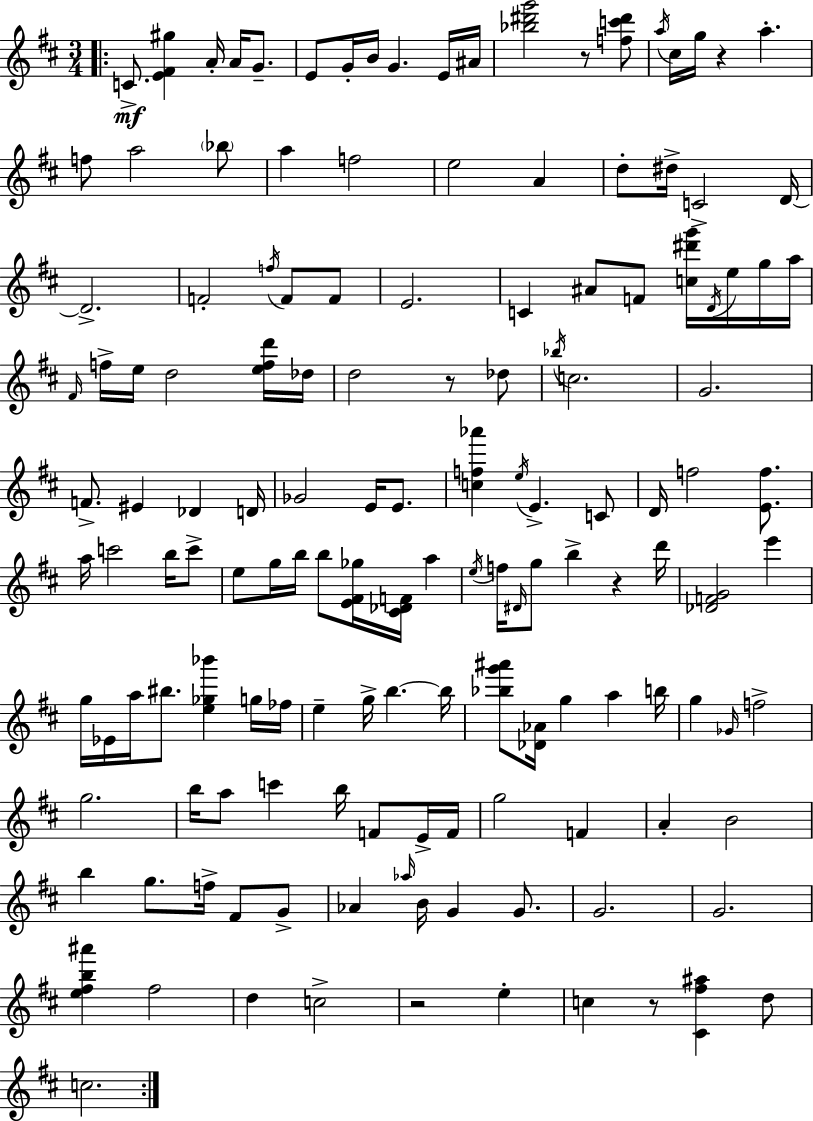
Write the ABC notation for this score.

X:1
T:
M:3/4
L:1/8
K:D
|: !mf!!accent!=C3/2 [EF^g]2 .A/2 A/2 !tenuto!=G3/2 | E .G/2 B/2 G3 E/2 ^A/2 | [_b^d'g']4 z [=f=c'^d'] | {/a/2} c/2 g/2 z2 .a3 |
=f a4 _b | a2 =f4 | e4 A2 | .d !accent!^d/2 !accent!=C4 =D/2- |
!accent!D6 | .=F4 {/=f/2} =F =F | E6 | =C2 ^A =F [=c^d'g']/2 {/=D/2} e/2 g/2 =a/2 |
{F/2} !accent!=f/2 e/2 d4 [e=fd']/2 _d/2 | d4 z _d | {/_b/2} =c6 | G6 |
!accent!=F3/2 ^E2 _D2 =D/2 | _G4 E/2 E3/2 | [=c=f_a']2 {/e/2} !accent!E3 =C | D/2 =f4 [E=f]3/2 |
a/2 =c'4 b/2 !accent!=c' | e g/2 b/2 b [EF_g]/2 [C_D=F]/2 a2 | {/e/2} =f/2 {^D/2} g !accent!b2 z2 =d'/2 | [_D=FG]4 e'2 |
g/2 _E/2 a/2 ^b3/2 [=e_g_b']2 =g/2 _f/2 | !tenuto!e2 !accent!g/2 b3- b/2 | [_bg'^a'] [_D_A]/2 g2 =a2 =b/2 | g2 {_G/2} !accent!=f4 |
g6 | b/2 a =c'2 b/2 =F !accent!E/2 =F/2 | g4 =F2 | .A2 B4 |
b2 g3/2 !accent!=f/2 ^F !accent!G | _A2 {_a/2} B/2 G2 G3/2 | G6 | G6 |
[efb^a']2 f4 | d2 !accent!=c4 | z4 .e2 | =c2 z [^Cf^a]2 d |
=c6 :|